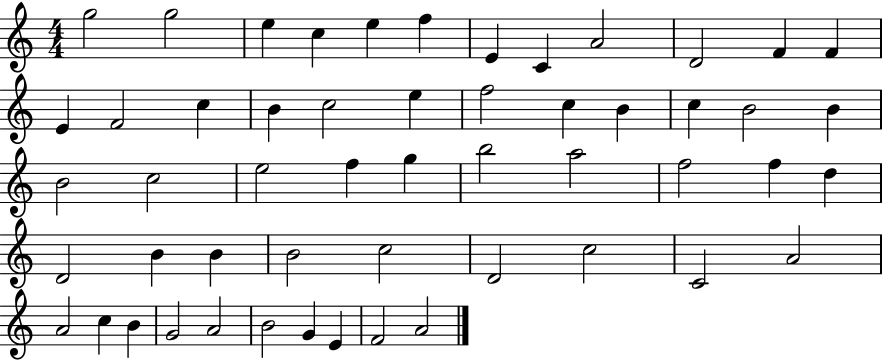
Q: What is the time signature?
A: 4/4